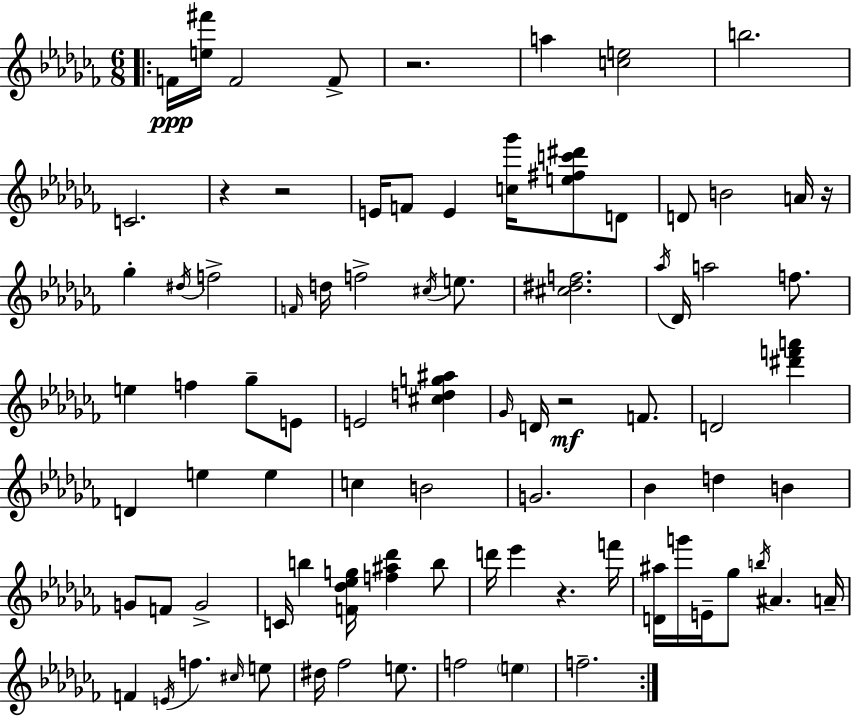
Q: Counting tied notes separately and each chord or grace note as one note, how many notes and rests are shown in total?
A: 85